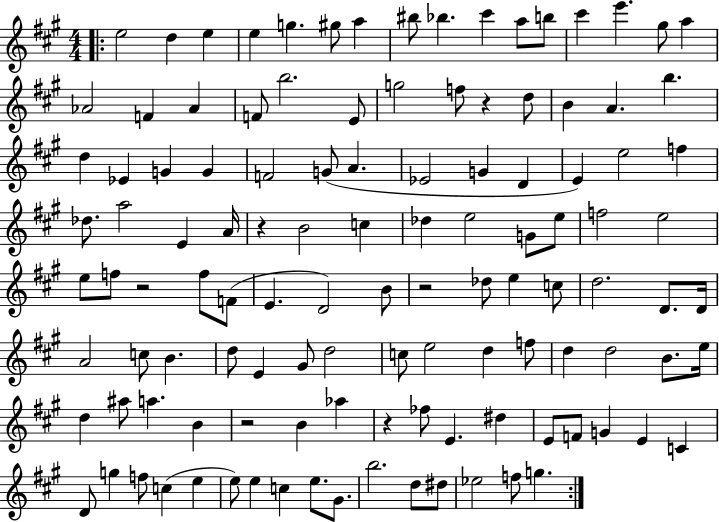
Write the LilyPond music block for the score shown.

{
  \clef treble
  \numericTimeSignature
  \time 4/4
  \key a \major
  \repeat volta 2 { \bar ".|:" e''2 d''4 e''4 | e''4 g''4. gis''8 a''4 | bis''8 bes''4. cis'''4 a''8 b''8 | cis'''4 e'''4. gis''8 a''4 | \break aes'2 f'4 aes'4 | f'8 b''2. e'8 | g''2 f''8 r4 d''8 | b'4 a'4. b''4. | \break d''4 ees'4 g'4 g'4 | f'2 g'8( a'4. | ees'2 g'4 d'4 | e'4) e''2 f''4 | \break des''8. a''2 e'4 a'16 | r4 b'2 c''4 | des''4 e''2 g'8 e''8 | f''2 e''2 | \break e''8 f''8 r2 f''8 f'8( | e'4. d'2) b'8 | r2 des''8 e''4 c''8 | d''2. d'8. d'16 | \break a'2 c''8 b'4. | d''8 e'4 gis'8 d''2 | c''8 e''2 d''4 f''8 | d''4 d''2 b'8. e''16 | \break d''4 ais''8 a''4. b'4 | r2 b'4 aes''4 | r4 fes''8 e'4. dis''4 | e'8 f'8 g'4 e'4 c'4 | \break d'8 g''4 f''8 c''4( e''4 | e''8) e''4 c''4 e''8. gis'8. | b''2. d''8 dis''8 | ees''2 f''8 g''4. | \break }
}